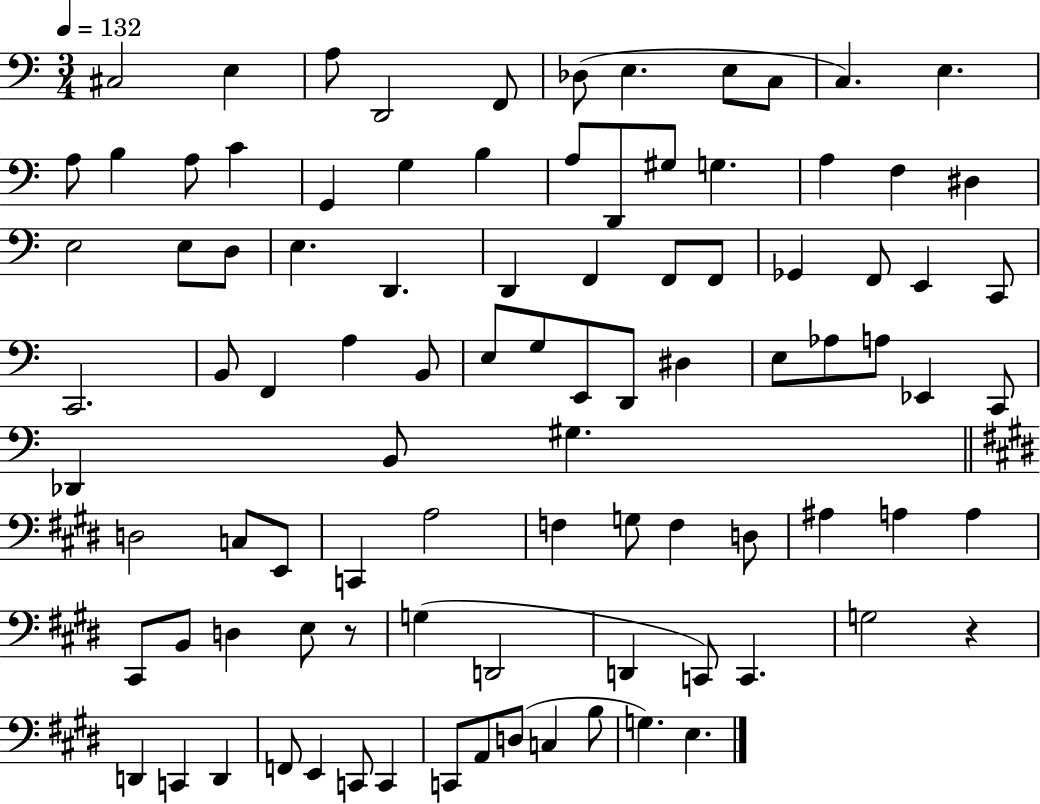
{
  \clef bass
  \numericTimeSignature
  \time 3/4
  \key c \major
  \tempo 4 = 132
  cis2 e4 | a8 d,2 f,8 | des8( e4. e8 c8 | c4.) e4. | \break a8 b4 a8 c'4 | g,4 g4 b4 | a8 d,8 gis8 g4. | a4 f4 dis4 | \break e2 e8 d8 | e4. d,4. | d,4 f,4 f,8 f,8 | ges,4 f,8 e,4 c,8 | \break c,2. | b,8 f,4 a4 b,8 | e8 g8 e,8 d,8 dis4 | e8 aes8 a8 ees,4 c,8 | \break des,4 b,8 gis4. | \bar "||" \break \key e \major d2 c8 e,8 | c,4 a2 | f4 g8 f4 d8 | ais4 a4 a4 | \break cis,8 b,8 d4 e8 r8 | g4( d,2 | d,4 c,8) c,4. | g2 r4 | \break d,4 c,4 d,4 | f,8 e,4 c,8 c,4 | c,8 a,8 d8( c4 b8 | g4.) e4. | \break \bar "|."
}